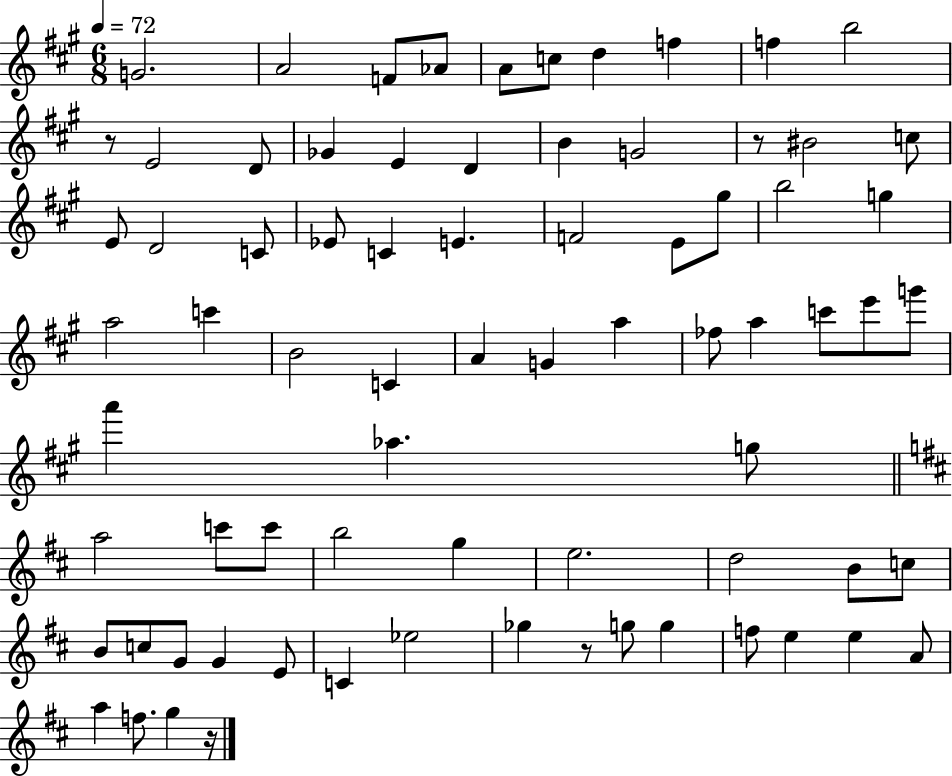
G4/h. A4/h F4/e Ab4/e A4/e C5/e D5/q F5/q F5/q B5/h R/e E4/h D4/e Gb4/q E4/q D4/q B4/q G4/h R/e B#4/h C5/e E4/e D4/h C4/e Eb4/e C4/q E4/q. F4/h E4/e G#5/e B5/h G5/q A5/h C6/q B4/h C4/q A4/q G4/q A5/q Fb5/e A5/q C6/e E6/e G6/e A6/q Ab5/q. G5/e A5/h C6/e C6/e B5/h G5/q E5/h. D5/h B4/e C5/e B4/e C5/e G4/e G4/q E4/e C4/q Eb5/h Gb5/q R/e G5/e G5/q F5/e E5/q E5/q A4/e A5/q F5/e. G5/q R/s